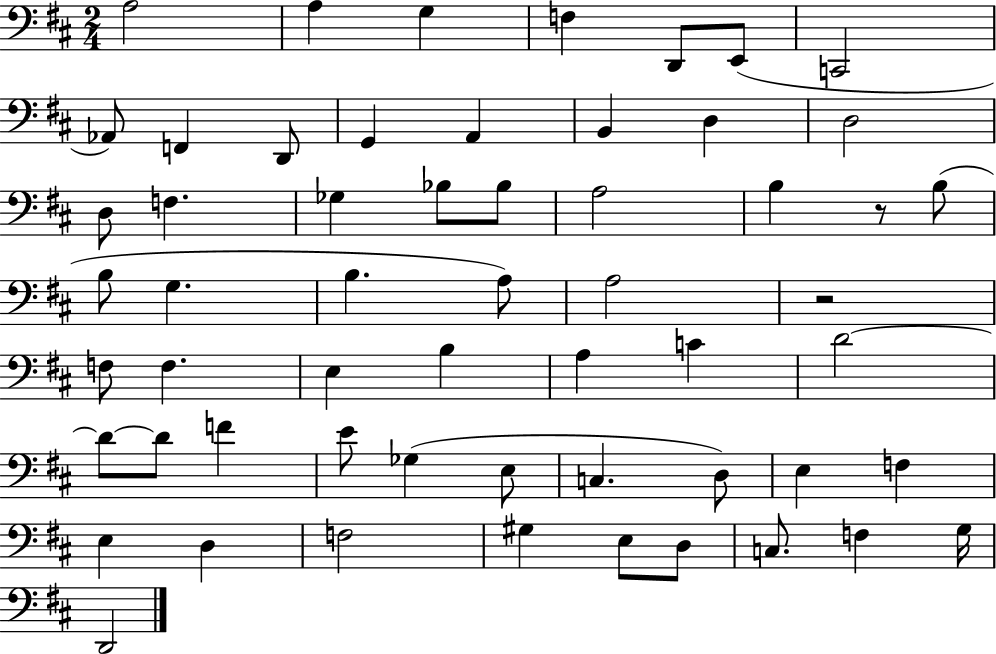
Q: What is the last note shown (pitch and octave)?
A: D2